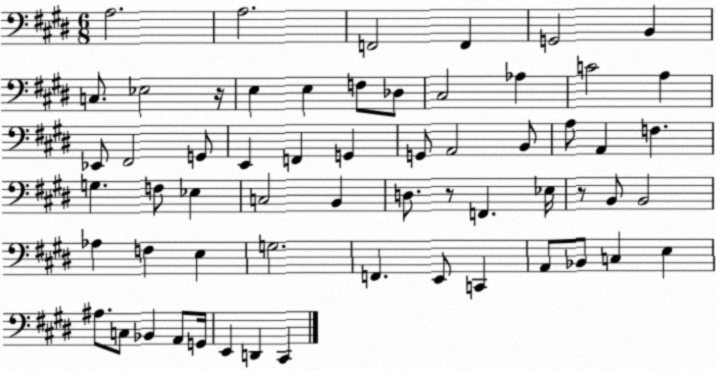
X:1
T:
M:6/8
L:1/8
K:E clef=bass
A,6 | A,6 | =F,,4 =F,,2 | =G,,4 B,,2 |
=C,3/2 _E,4 z/2 | E,2 E,2 =F, _D, | C,4 _A,2 | =C4 A,2 |
_E,, F,,4 =G,, | E,,2 =F,,2 =G,,2 | =G,, A,,4 B,, | A, A,,2 =F,3 |
=G,3 =F, _E,2 | =C,4 B,,2 | =D,3/2 z =F,,3 _E,/2 | z B,, B,,4 |
_A,2 =F,2 E,2 | =G,6 | =F,,3 E,, =C,,2 | A,, _B,, =C,2 E,2 |
^A,3/2 =C, _B,,2 =A,, =G,,/2 | E,,2 =D,,2 C,,2 |]